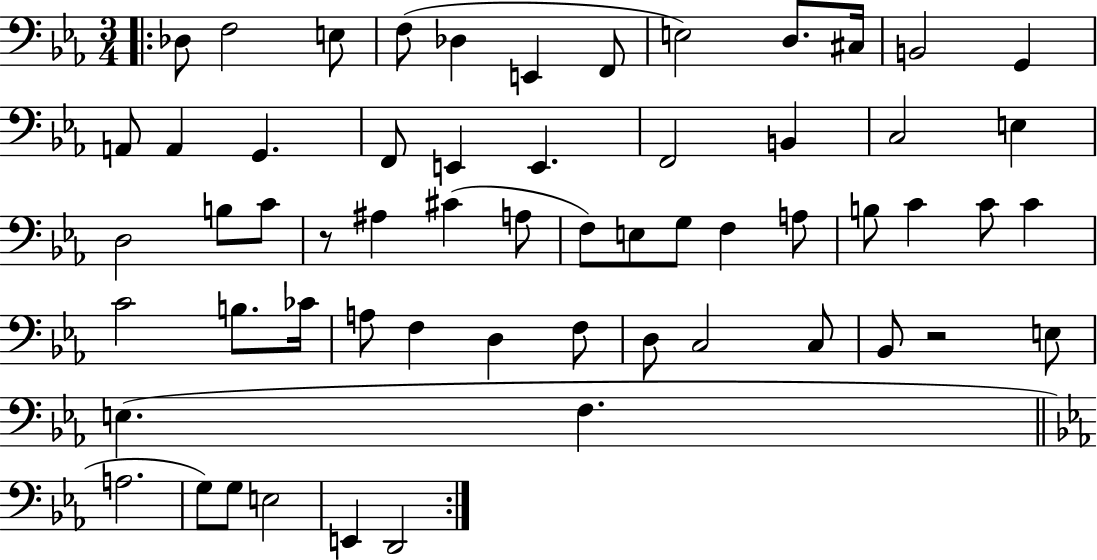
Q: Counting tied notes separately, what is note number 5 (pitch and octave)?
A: Db3